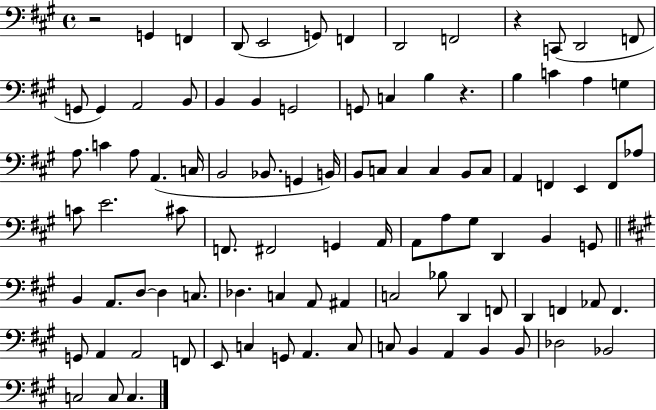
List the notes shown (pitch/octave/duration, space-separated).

R/h G2/q F2/q D2/e E2/h G2/e F2/q D2/h F2/h R/q C2/e D2/h F2/e G2/e G2/q A2/h B2/e B2/q B2/q G2/h G2/e C3/q B3/q R/q. B3/q C4/q A3/q G3/q A3/e. C4/q A3/e A2/q. C3/s B2/h Bb2/e. G2/q B2/s B2/e C3/e C3/q C3/q B2/e C3/e A2/q F2/q E2/q F2/e Ab3/e C4/e E4/h. C#4/e F2/e. F#2/h G2/q A2/s A2/e A3/e G#3/e D2/q B2/q G2/e B2/q A2/e. D3/e D3/q C3/e. Db3/q. C3/q A2/e A#2/q C3/h Bb3/e D2/q F2/e D2/q F2/q Ab2/e F2/q. G2/e A2/q A2/h F2/e E2/e C3/q G2/e A2/q. C3/e C3/e B2/q A2/q B2/q B2/e Db3/h Bb2/h C3/h C3/e C3/q.